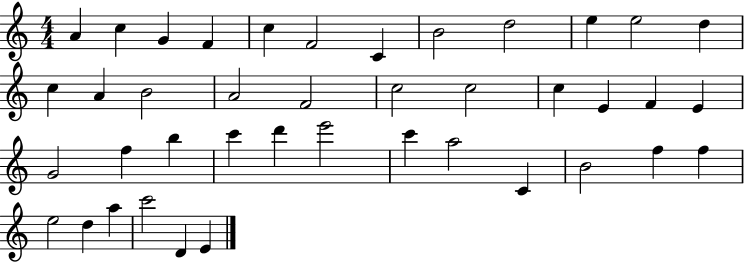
{
  \clef treble
  \numericTimeSignature
  \time 4/4
  \key c \major
  a'4 c''4 g'4 f'4 | c''4 f'2 c'4 | b'2 d''2 | e''4 e''2 d''4 | \break c''4 a'4 b'2 | a'2 f'2 | c''2 c''2 | c''4 e'4 f'4 e'4 | \break g'2 f''4 b''4 | c'''4 d'''4 e'''2 | c'''4 a''2 c'4 | b'2 f''4 f''4 | \break e''2 d''4 a''4 | c'''2 d'4 e'4 | \bar "|."
}